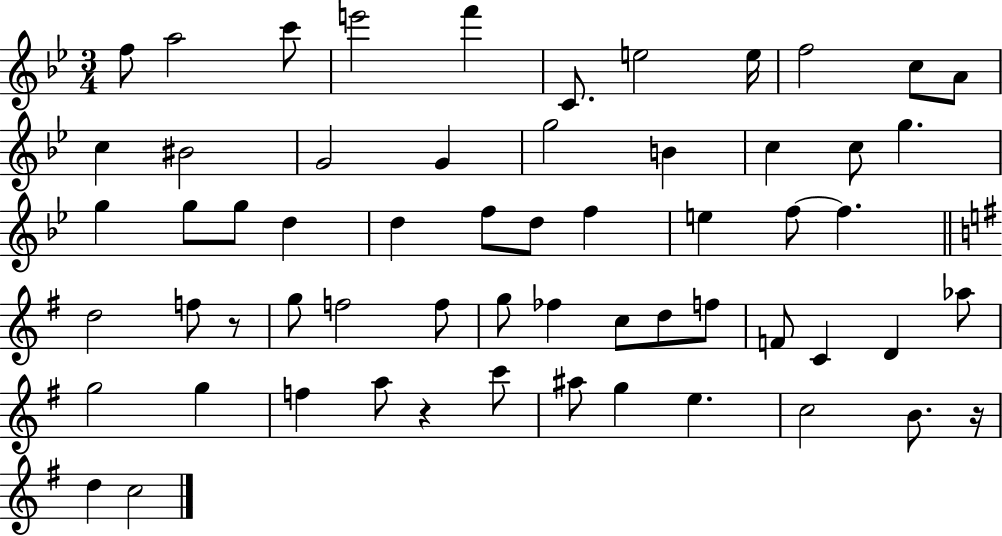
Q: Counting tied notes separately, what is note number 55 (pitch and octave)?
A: B4